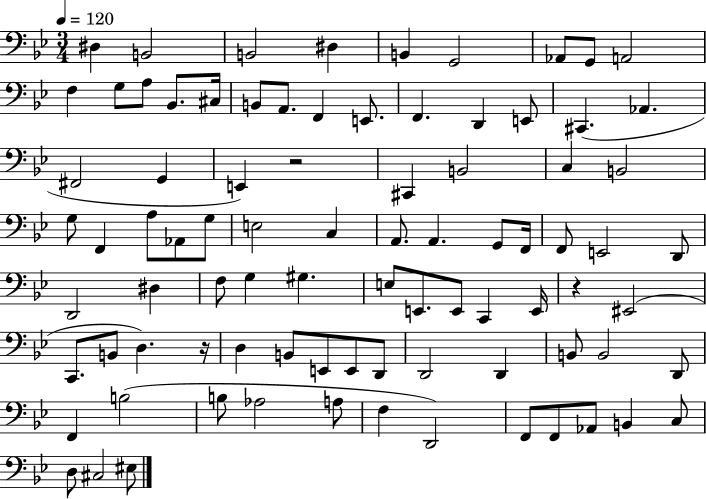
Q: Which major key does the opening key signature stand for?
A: Bb major